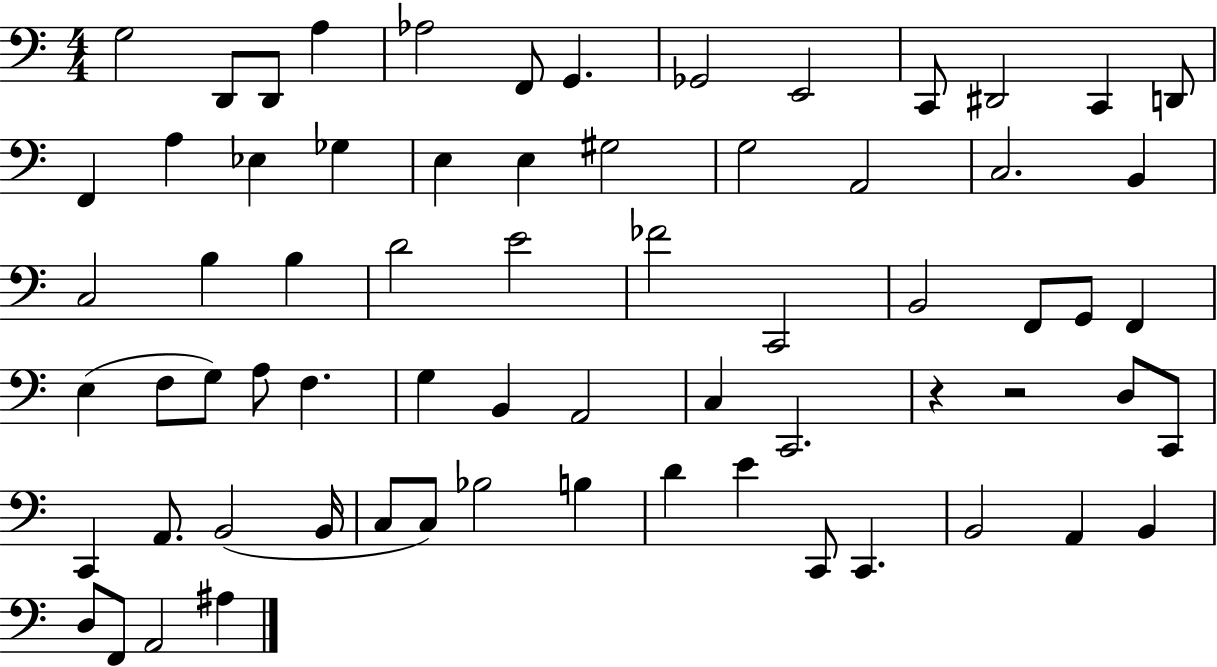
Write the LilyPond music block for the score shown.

{
  \clef bass
  \numericTimeSignature
  \time 4/4
  \key c \major
  g2 d,8 d,8 a4 | aes2 f,8 g,4. | ges,2 e,2 | c,8 dis,2 c,4 d,8 | \break f,4 a4 ees4 ges4 | e4 e4 gis2 | g2 a,2 | c2. b,4 | \break c2 b4 b4 | d'2 e'2 | fes'2 c,2 | b,2 f,8 g,8 f,4 | \break e4( f8 g8) a8 f4. | g4 b,4 a,2 | c4 c,2. | r4 r2 d8 c,8 | \break c,4 a,8. b,2( b,16 | c8 c8) bes2 b4 | d'4 e'4 c,8 c,4. | b,2 a,4 b,4 | \break d8 f,8 a,2 ais4 | \bar "|."
}